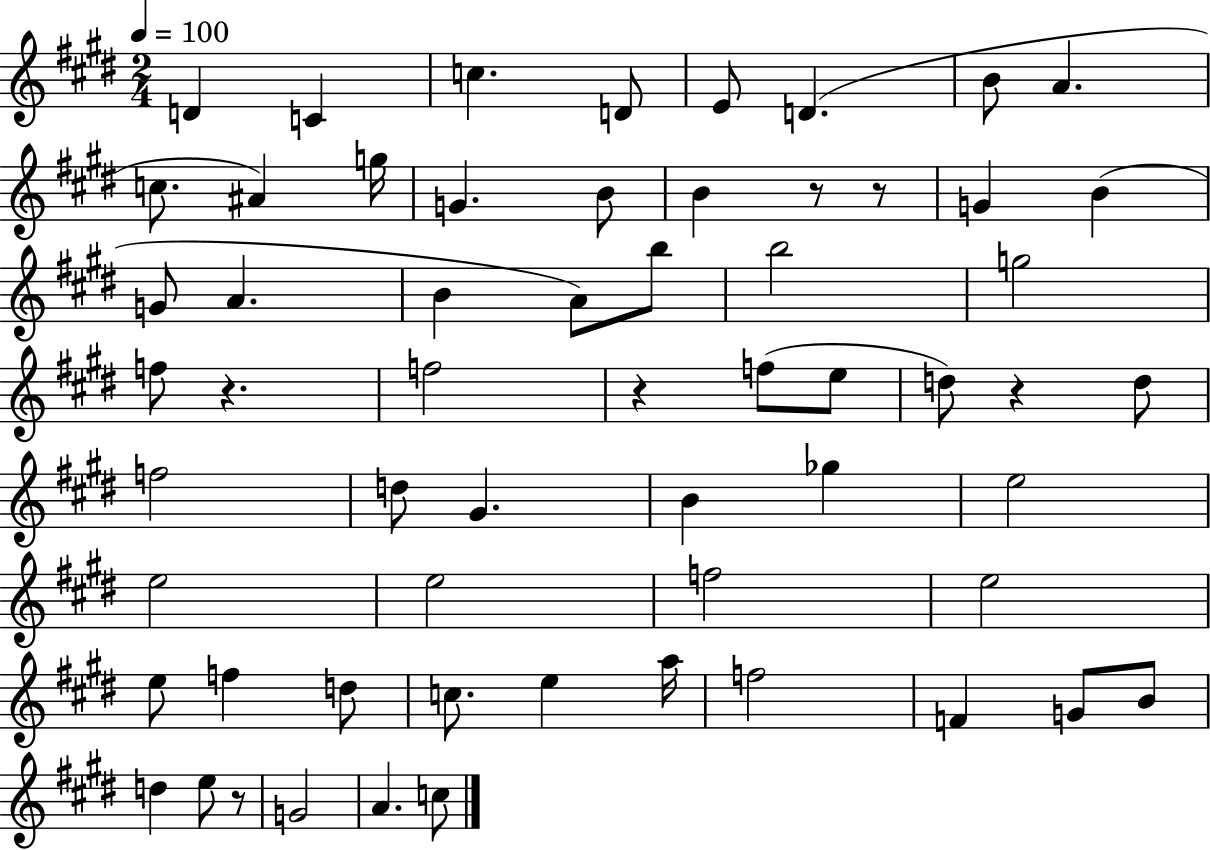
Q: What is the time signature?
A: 2/4